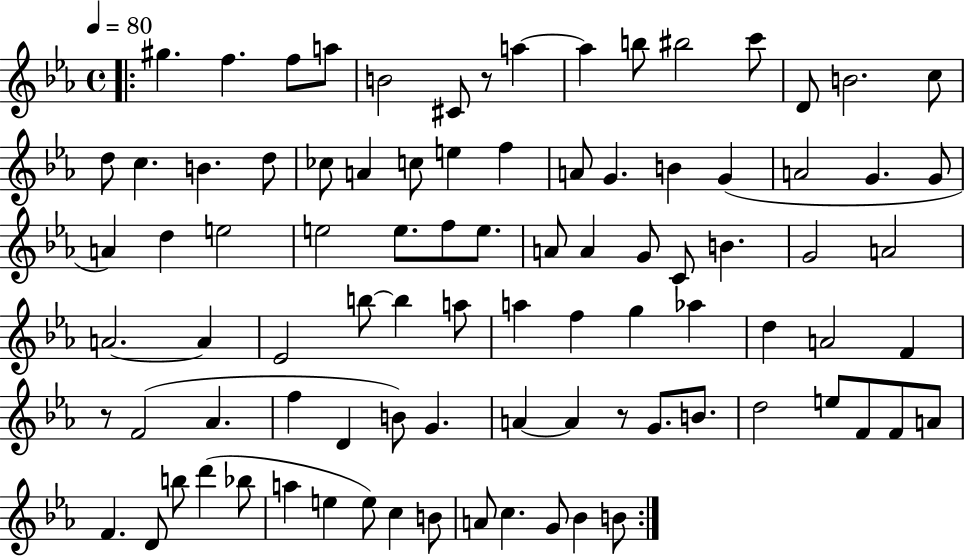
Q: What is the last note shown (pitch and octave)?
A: B4